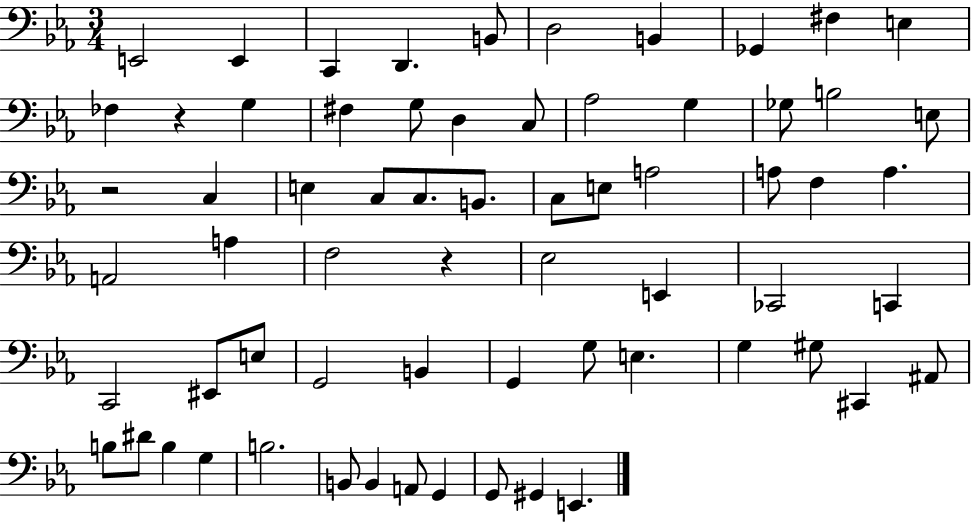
{
  \clef bass
  \numericTimeSignature
  \time 3/4
  \key ees \major
  e,2 e,4 | c,4 d,4. b,8 | d2 b,4 | ges,4 fis4 e4 | \break fes4 r4 g4 | fis4 g8 d4 c8 | aes2 g4 | ges8 b2 e8 | \break r2 c4 | e4 c8 c8. b,8. | c8 e8 a2 | a8 f4 a4. | \break a,2 a4 | f2 r4 | ees2 e,4 | ces,2 c,4 | \break c,2 eis,8 e8 | g,2 b,4 | g,4 g8 e4. | g4 gis8 cis,4 ais,8 | \break b8 dis'8 b4 g4 | b2. | b,8 b,4 a,8 g,4 | g,8 gis,4 e,4. | \break \bar "|."
}